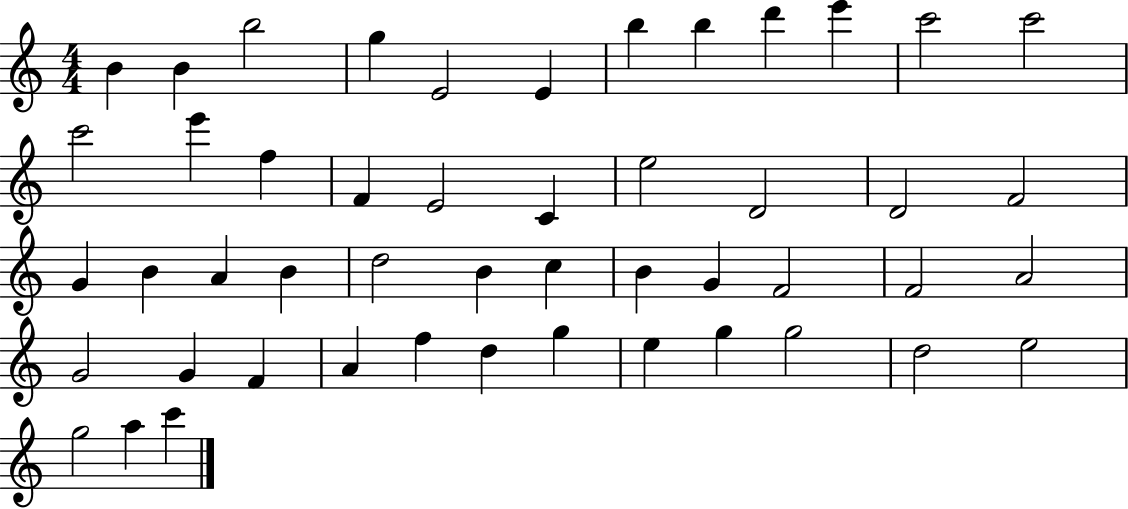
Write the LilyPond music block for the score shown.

{
  \clef treble
  \numericTimeSignature
  \time 4/4
  \key c \major
  b'4 b'4 b''2 | g''4 e'2 e'4 | b''4 b''4 d'''4 e'''4 | c'''2 c'''2 | \break c'''2 e'''4 f''4 | f'4 e'2 c'4 | e''2 d'2 | d'2 f'2 | \break g'4 b'4 a'4 b'4 | d''2 b'4 c''4 | b'4 g'4 f'2 | f'2 a'2 | \break g'2 g'4 f'4 | a'4 f''4 d''4 g''4 | e''4 g''4 g''2 | d''2 e''2 | \break g''2 a''4 c'''4 | \bar "|."
}